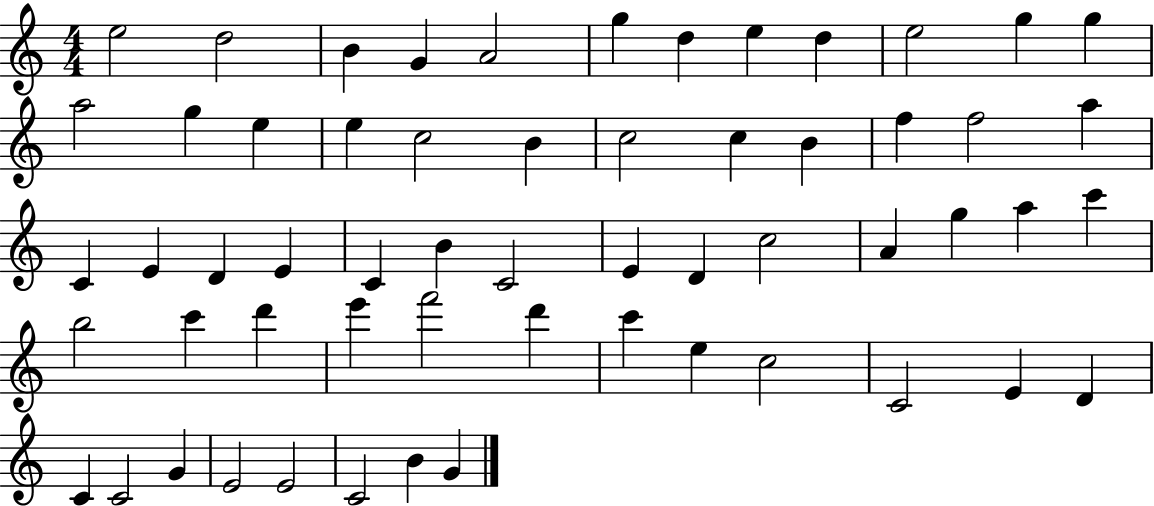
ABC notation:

X:1
T:
M:4/4
L:1/8
K:C
e4 d4 | B2 G2 A4 | g2 d2 e2 d2 | e4 g2 g2 |
a4 g2 e2 | e2 c4 B2 | c4 c2 B2 | f2 f4 a2 |
C2 E2 D2 E2 | C2 B2 C4 | E2 D2 c4 | A2 g2 a2 c'2 |
b4 c'2 d'2 | e'2 f'4 d'2 | c'2 e2 c4 | C4 E2 D2 |
C2 C4 G2 | E4 E4 | C4 B2 G2 |]